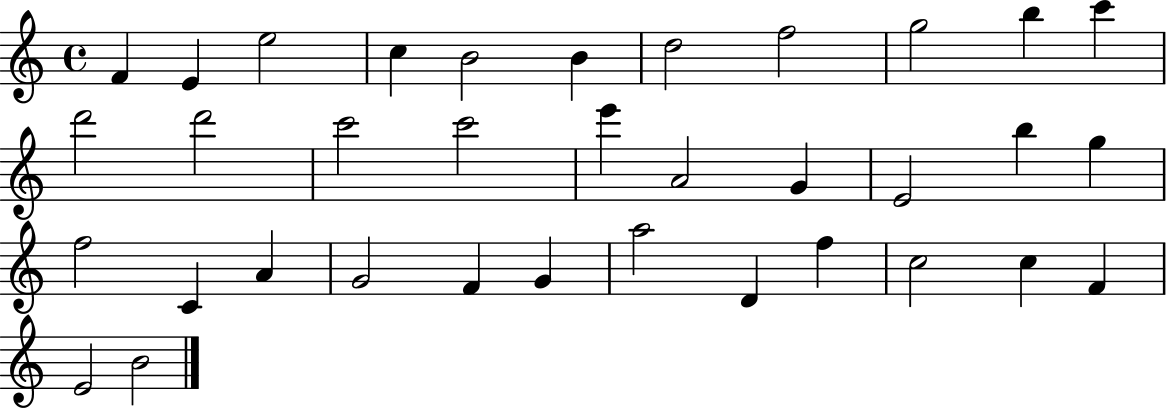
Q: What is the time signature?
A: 4/4